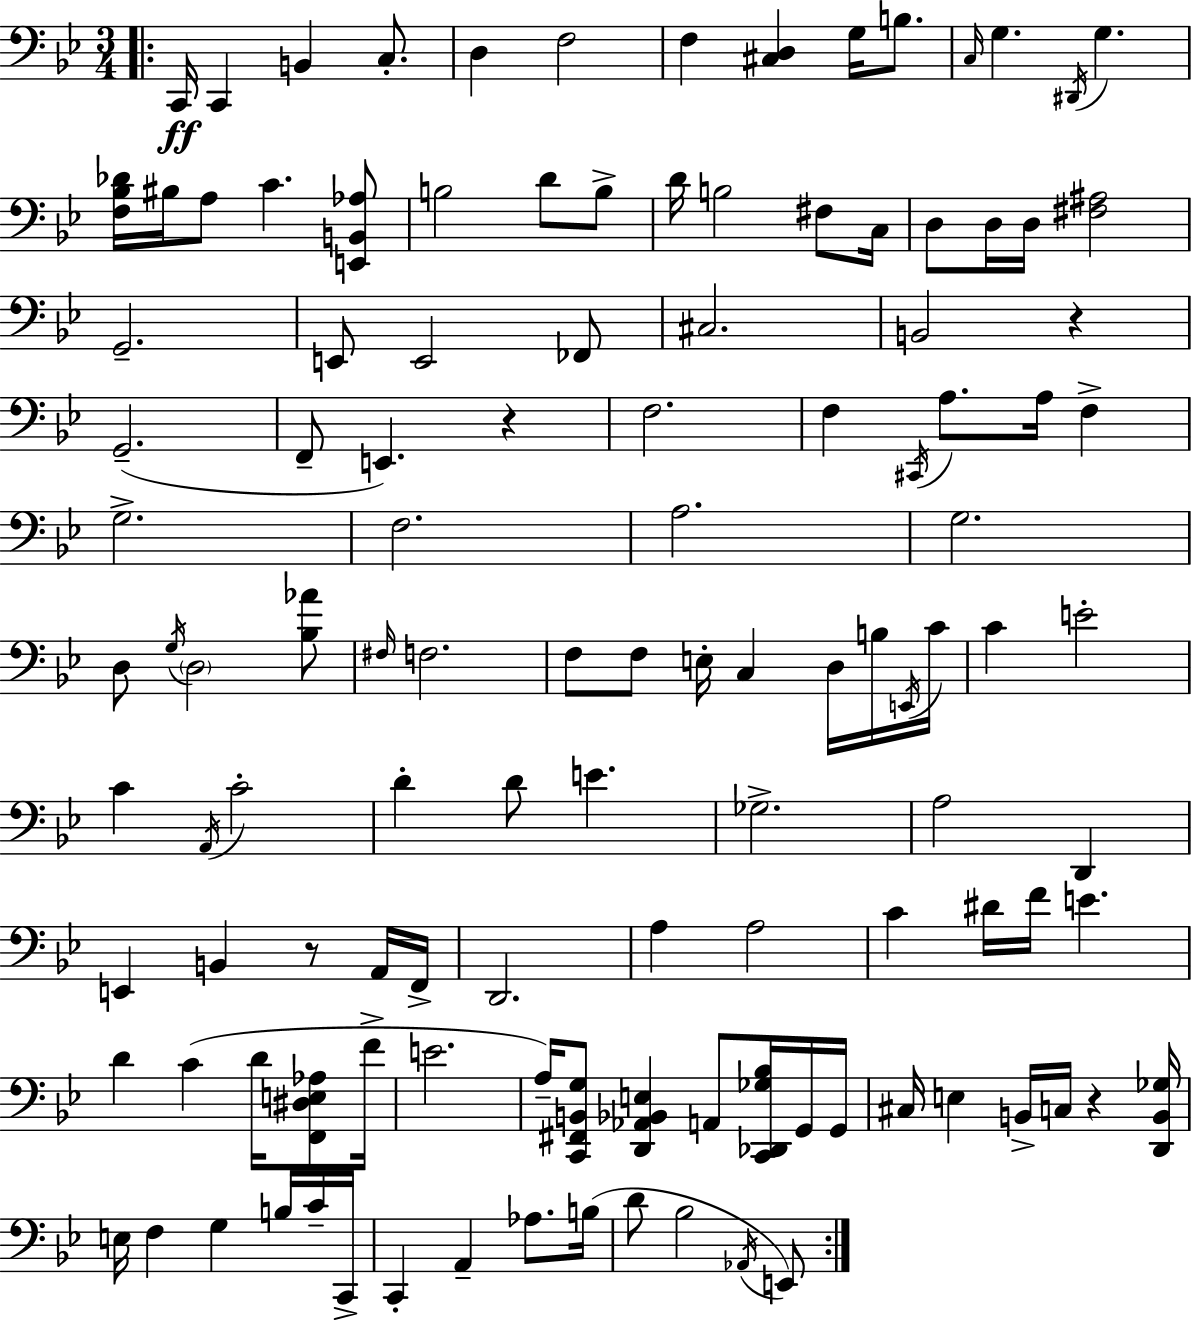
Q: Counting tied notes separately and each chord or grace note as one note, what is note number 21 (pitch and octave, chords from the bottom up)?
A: D4